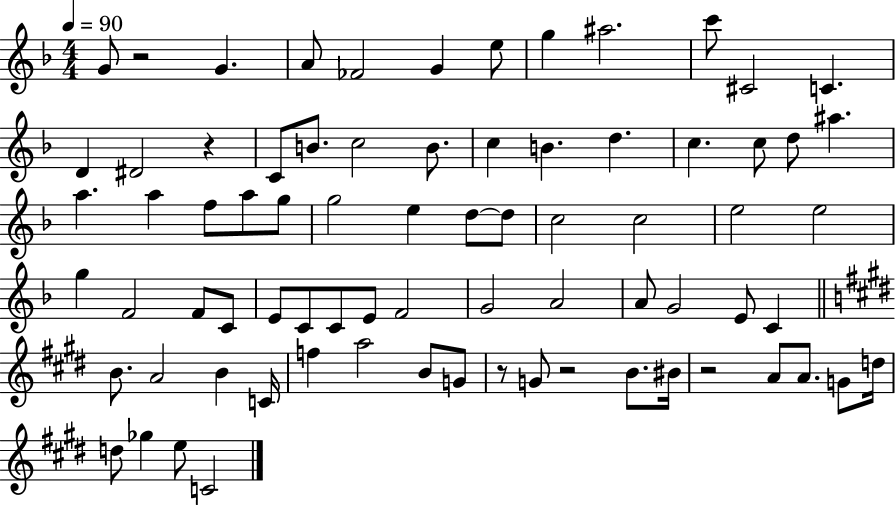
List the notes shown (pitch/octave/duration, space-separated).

G4/e R/h G4/q. A4/e Fb4/h G4/q E5/e G5/q A#5/h. C6/e C#4/h C4/q. D4/q D#4/h R/q C4/e B4/e. C5/h B4/e. C5/q B4/q. D5/q. C5/q. C5/e D5/e A#5/q. A5/q. A5/q F5/e A5/e G5/e G5/h E5/q D5/e D5/e C5/h C5/h E5/h E5/h G5/q F4/h F4/e C4/e E4/e C4/e C4/e E4/e F4/h G4/h A4/h A4/e G4/h E4/e C4/q B4/e. A4/h B4/q C4/s F5/q A5/h B4/e G4/e R/e G4/e R/h B4/e. B#4/s R/h A4/e A4/e. G4/e D5/s D5/e Gb5/q E5/e C4/h